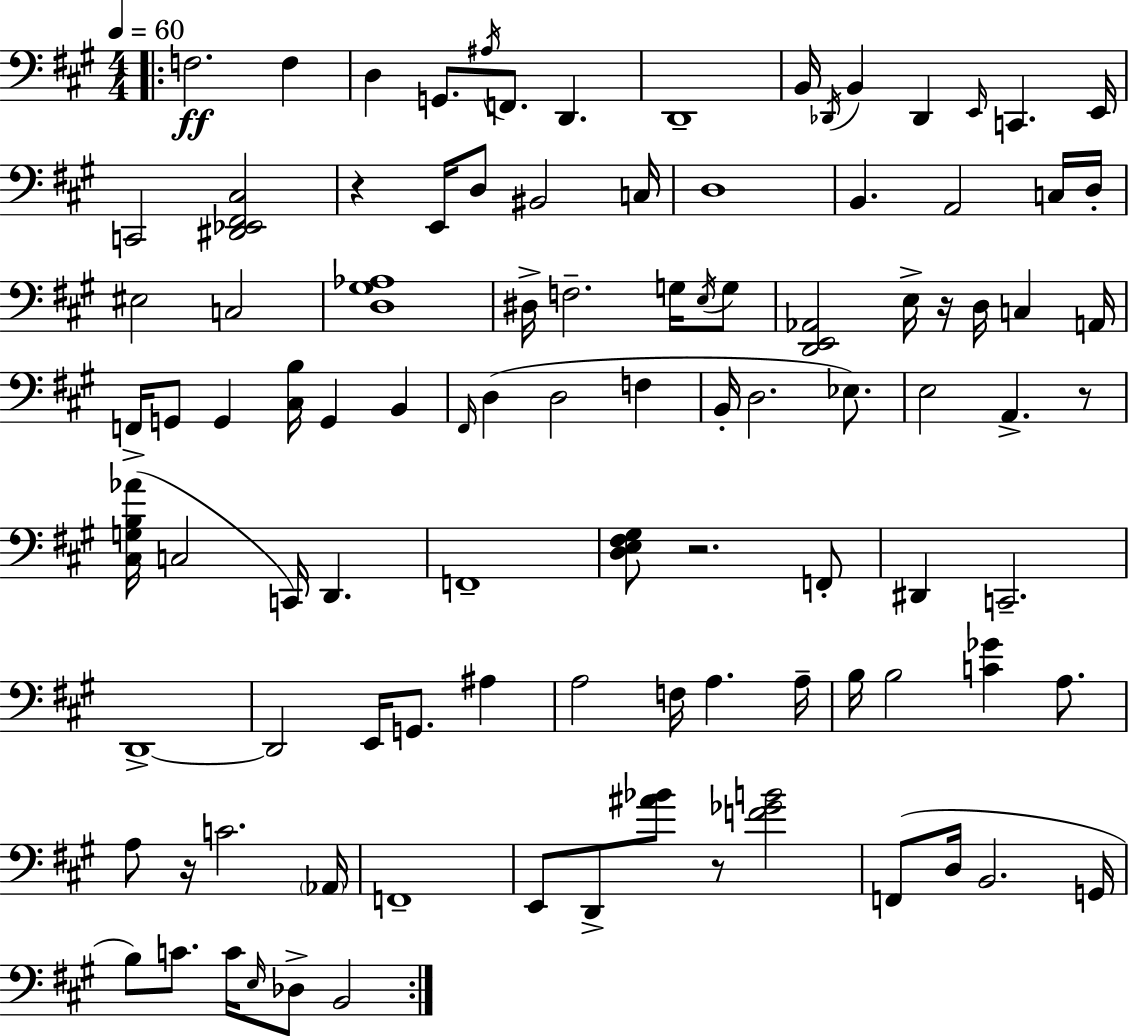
{
  \clef bass
  \numericTimeSignature
  \time 4/4
  \key a \major
  \tempo 4 = 60
  \repeat volta 2 { \bar ".|:" f2.\ff f4 | d4 g,8. \acciaccatura { ais16 } f,8. d,4. | d,1-- | b,16 \acciaccatura { des,16 } b,4 des,4 \grace { e,16 } c,4. e,16 | \break c,2 <dis, ees, fis, cis>2 | r4 e,16 d8 bis,2 c16 | d1 | b,4. a,2 c16 d16-. | \break eis2 c2 | <d gis aes>1 | dis16-> f2.-- g16 \acciaccatura { e16 } g8 | <d, e, aes,>2 e16-> r16 d16 c4 a,16 | \break f,16-> g,8 g,4 <cis b>16 g,4 b,4 | \grace { fis,16 } d4( d2 f4 | b,16-. d2. ees8.) | e2 a,4.-> r8 | \break <cis g b aes'>16( c2 c,16) d,4. | f,1-- | <d e fis gis>8 r2. f,8-. | dis,4 c,2.-- | \break d,1->~ | d,2 e,16 g,8. ais4 | a2 f16 a4. a16-- | b16 b2 <c' ges'>4 a8. | \break a8 r16 c'2. \parenthesize aes,16 | f,1-- | e,8 d,8-> <ais' bes'>8 r8 <f' ges' b'>2 | f,8( d16 b,2. g,16 | \break b8) c'8. c'16 \grace { e16 } des8-> b,2 | }
}